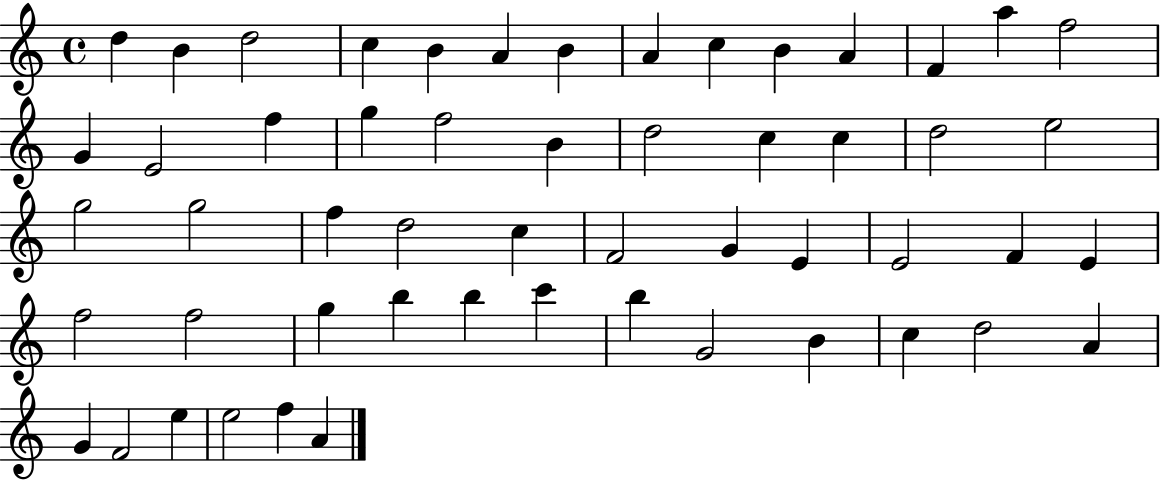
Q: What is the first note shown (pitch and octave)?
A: D5